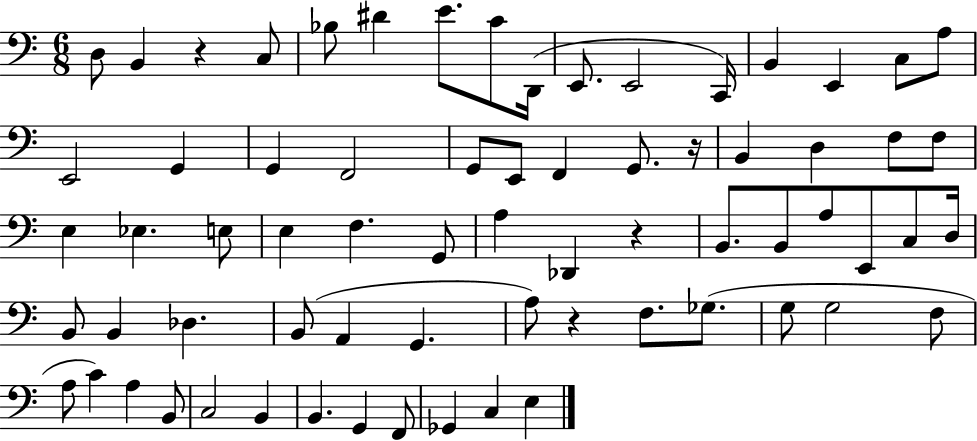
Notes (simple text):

D3/e B2/q R/q C3/e Bb3/e D#4/q E4/e. C4/e D2/s E2/e. E2/h C2/s B2/q E2/q C3/e A3/e E2/h G2/q G2/q F2/h G2/e E2/e F2/q G2/e. R/s B2/q D3/q F3/e F3/e E3/q Eb3/q. E3/e E3/q F3/q. G2/e A3/q Db2/q R/q B2/e. B2/e A3/e E2/e C3/e D3/s B2/e B2/q Db3/q. B2/e A2/q G2/q. A3/e R/q F3/e. Gb3/e. G3/e G3/h F3/e A3/e C4/q A3/q B2/e C3/h B2/q B2/q. G2/q F2/e Gb2/q C3/q E3/q